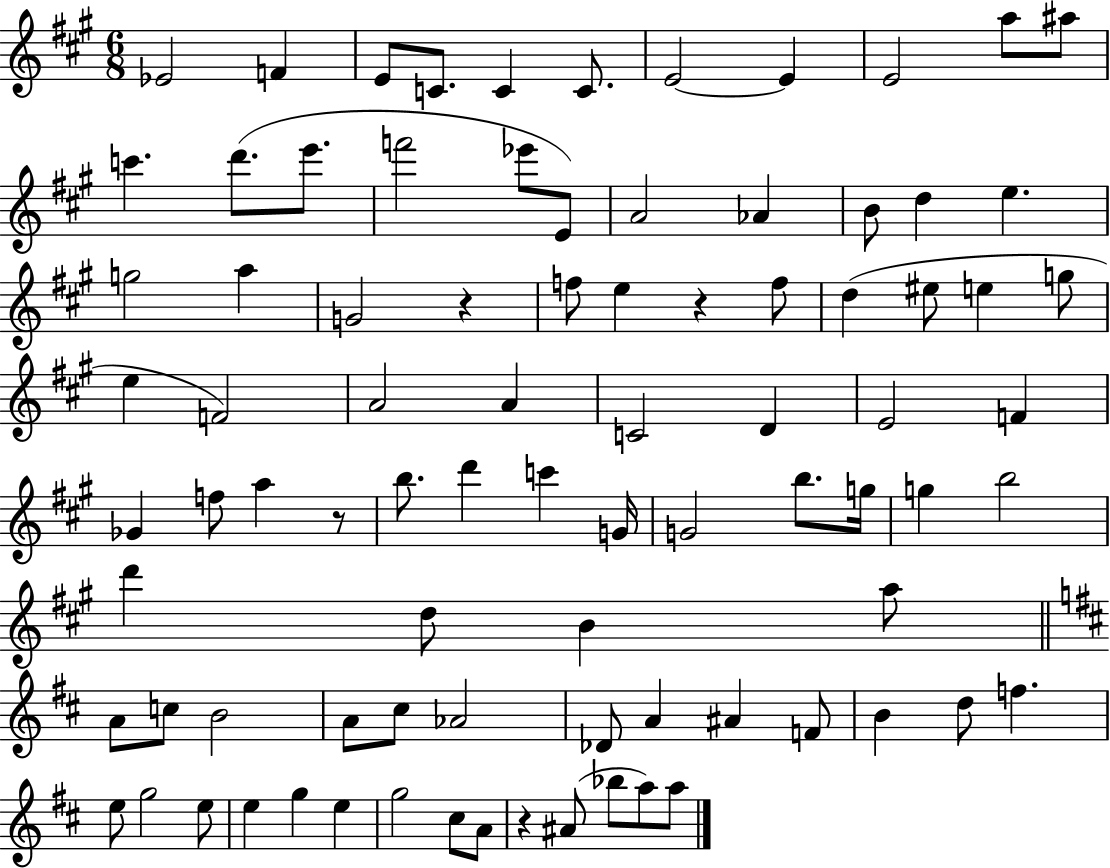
Eb4/h F4/q E4/e C4/e. C4/q C4/e. E4/h E4/q E4/h A5/e A#5/e C6/q. D6/e. E6/e. F6/h Eb6/e E4/e A4/h Ab4/q B4/e D5/q E5/q. G5/h A5/q G4/h R/q F5/e E5/q R/q F5/e D5/q E#5/e E5/q G5/e E5/q F4/h A4/h A4/q C4/h D4/q E4/h F4/q Gb4/q F5/e A5/q R/e B5/e. D6/q C6/q G4/s G4/h B5/e. G5/s G5/q B5/h D6/q D5/e B4/q A5/e A4/e C5/e B4/h A4/e C#5/e Ab4/h Db4/e A4/q A#4/q F4/e B4/q D5/e F5/q. E5/e G5/h E5/e E5/q G5/q E5/q G5/h C#5/e A4/e R/q A#4/e Bb5/e A5/e A5/e